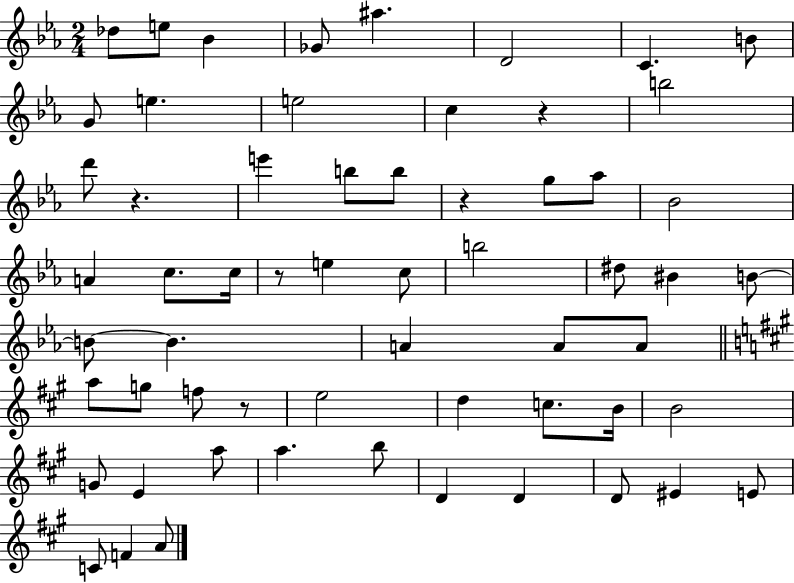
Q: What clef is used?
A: treble